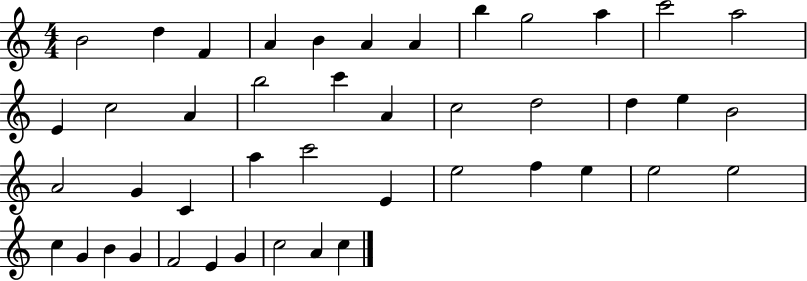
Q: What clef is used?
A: treble